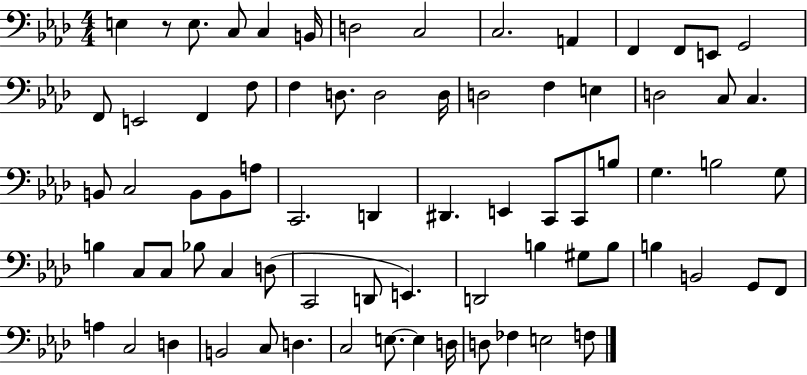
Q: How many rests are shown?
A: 1